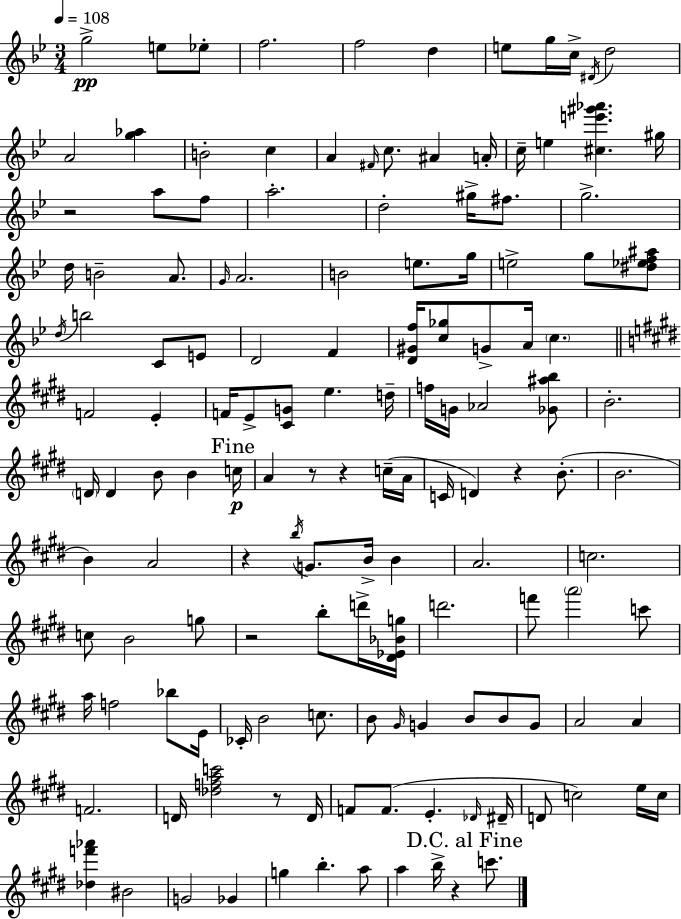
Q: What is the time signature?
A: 3/4